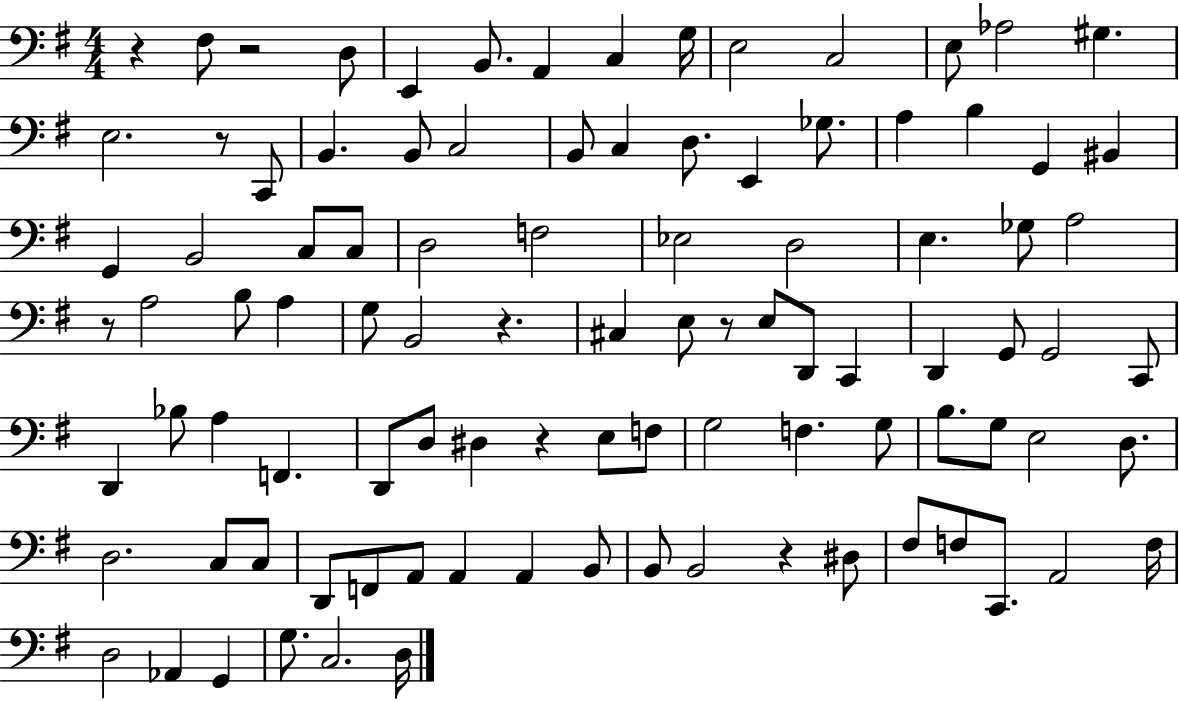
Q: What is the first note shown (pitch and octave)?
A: F#3